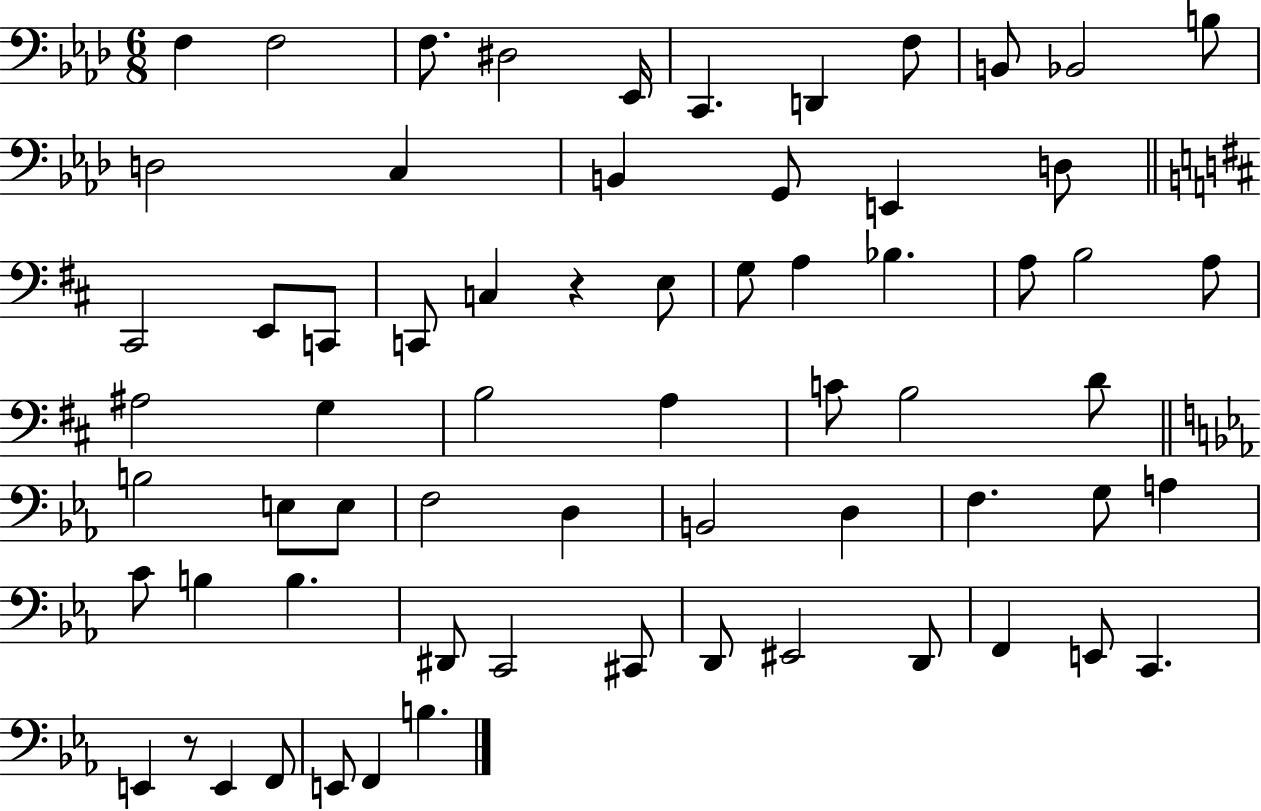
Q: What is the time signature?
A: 6/8